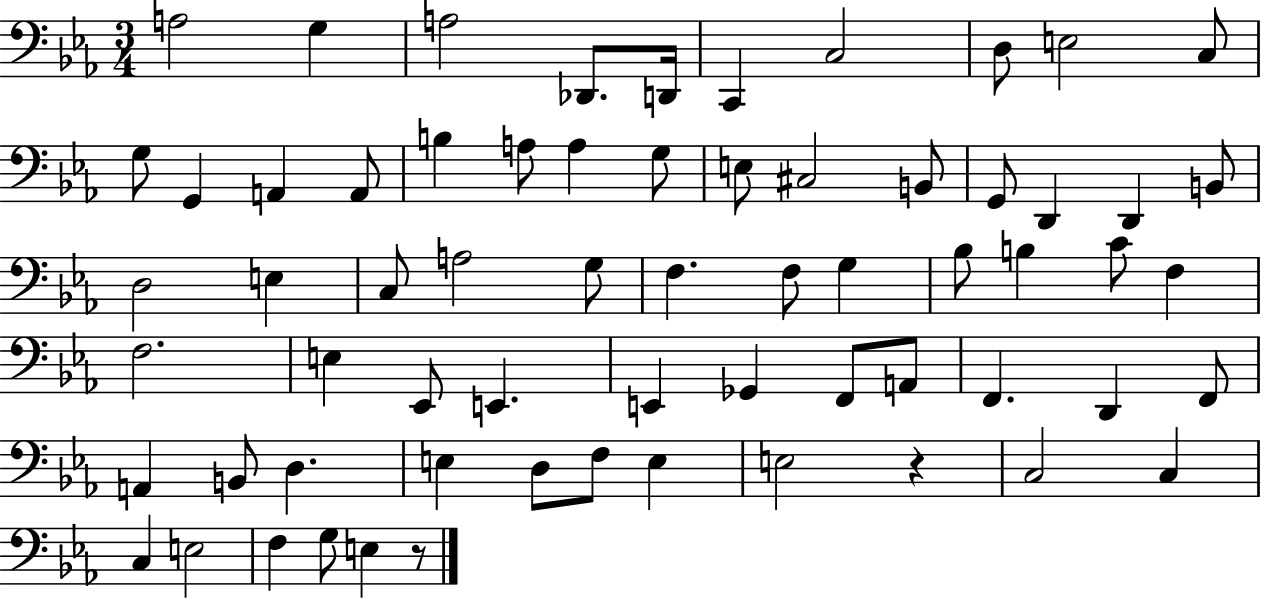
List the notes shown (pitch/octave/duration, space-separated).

A3/h G3/q A3/h Db2/e. D2/s C2/q C3/h D3/e E3/h C3/e G3/e G2/q A2/q A2/e B3/q A3/e A3/q G3/e E3/e C#3/h B2/e G2/e D2/q D2/q B2/e D3/h E3/q C3/e A3/h G3/e F3/q. F3/e G3/q Bb3/e B3/q C4/e F3/q F3/h. E3/q Eb2/e E2/q. E2/q Gb2/q F2/e A2/e F2/q. D2/q F2/e A2/q B2/e D3/q. E3/q D3/e F3/e E3/q E3/h R/q C3/h C3/q C3/q E3/h F3/q G3/e E3/q R/e